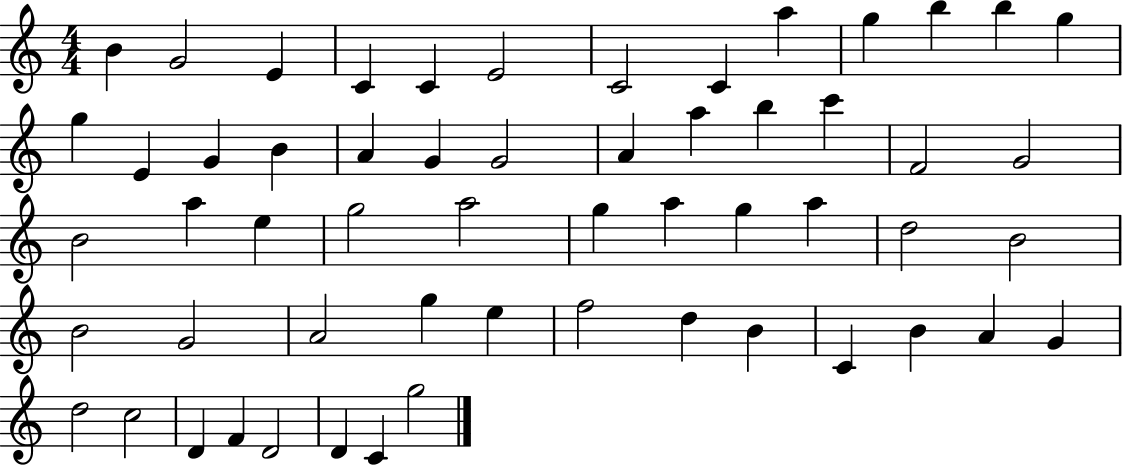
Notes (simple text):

B4/q G4/h E4/q C4/q C4/q E4/h C4/h C4/q A5/q G5/q B5/q B5/q G5/q G5/q E4/q G4/q B4/q A4/q G4/q G4/h A4/q A5/q B5/q C6/q F4/h G4/h B4/h A5/q E5/q G5/h A5/h G5/q A5/q G5/q A5/q D5/h B4/h B4/h G4/h A4/h G5/q E5/q F5/h D5/q B4/q C4/q B4/q A4/q G4/q D5/h C5/h D4/q F4/q D4/h D4/q C4/q G5/h